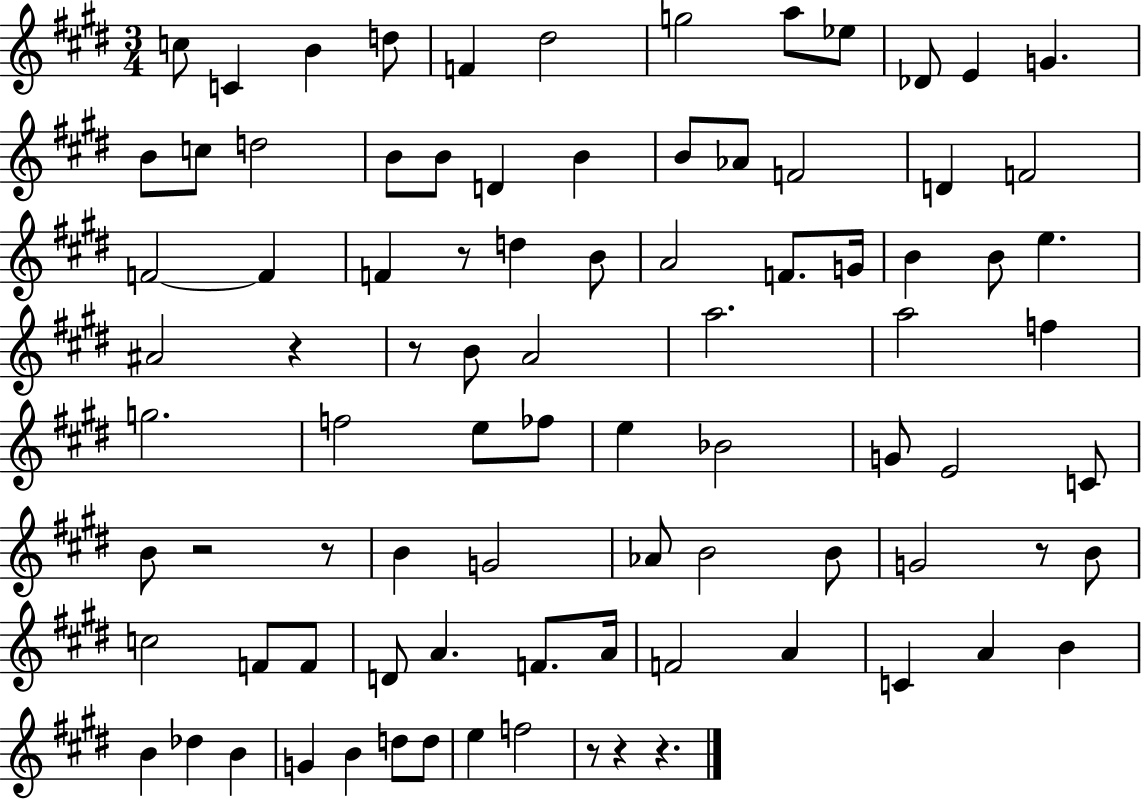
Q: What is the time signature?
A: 3/4